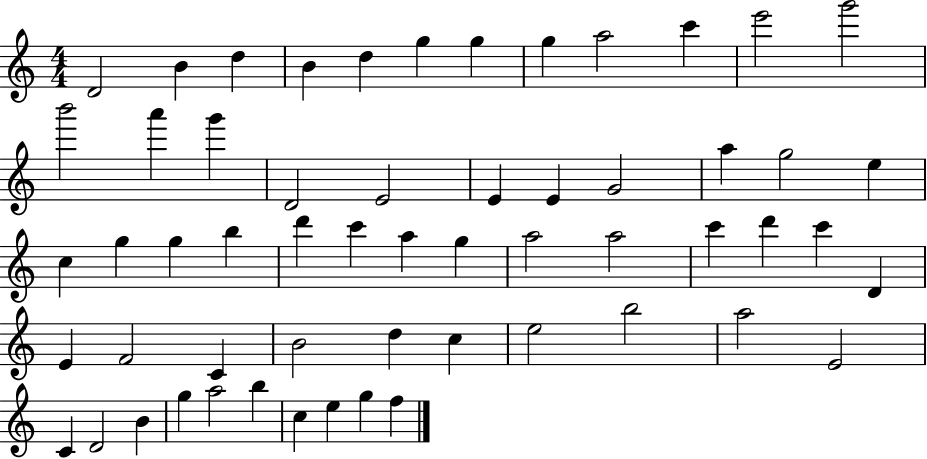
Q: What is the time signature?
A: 4/4